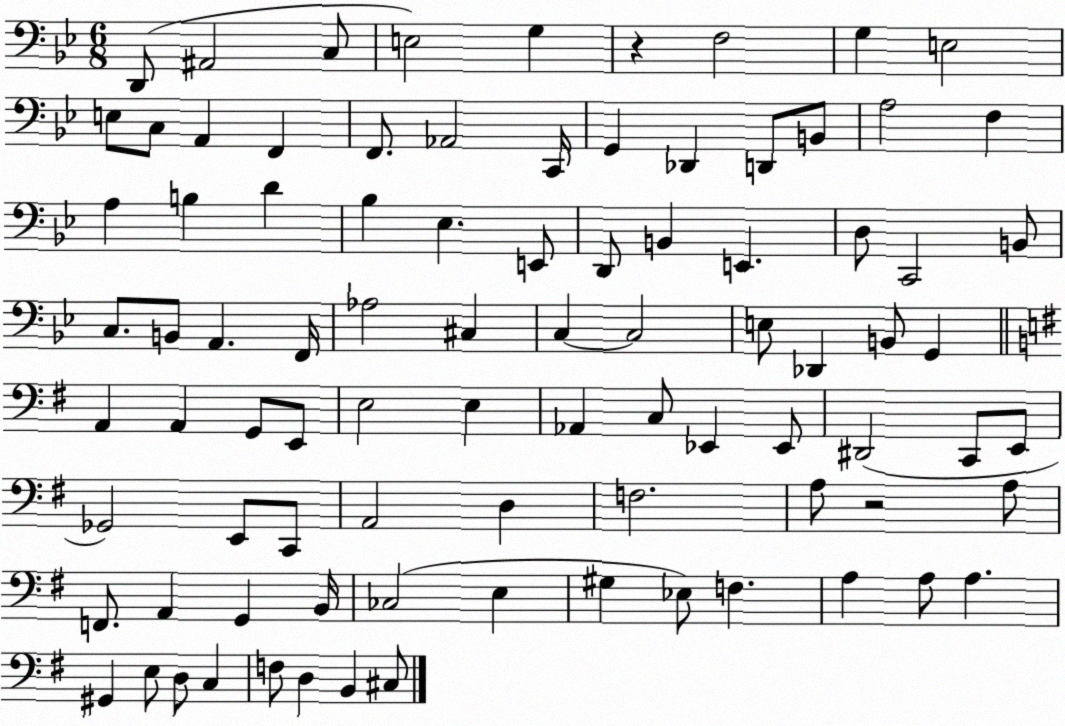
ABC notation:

X:1
T:
M:6/8
L:1/8
K:Bb clef=bass
(D,, ^A,,4 C, | =E,4) G,2 | z2 F,4 | G,2 =E,4 |
=E, C, A,,2 F,,2 | F,,3/2 _A,,4 C,,/2 | G,,2 _D,,2 =D,, =B,, | A,4 F,2 |
A,2 =B,2 D2 | B,2 E,3 =E,, | D,, =B,,2 =E,,3 | D, C,,4 =B,, |
C,3/2 =B,, A,,3 F,,/2 | _A,4 ^C,2 | C,2- C,4 | =E, _D,,2 =B,, G,,2 ||
K:Em clef=bass
A,,2 A,,2 G,, E,, | E,4 E,2 | _A,,2 C, _E,,2 _E,, | (^D,,4 C,, E,, |
_G,,4) E,, C,, | A,,4 D,2 | =F,6 | A, z4 A, |
=F,,3/2 A,,2 G,,2 B,,/2 | (_C,4 E,2 | ^G,2 _E,) =F,3 | A,2 A, A,3 |
^G,,2 E, D, C,2 | =F, D,2 B,,2 ^C, |]